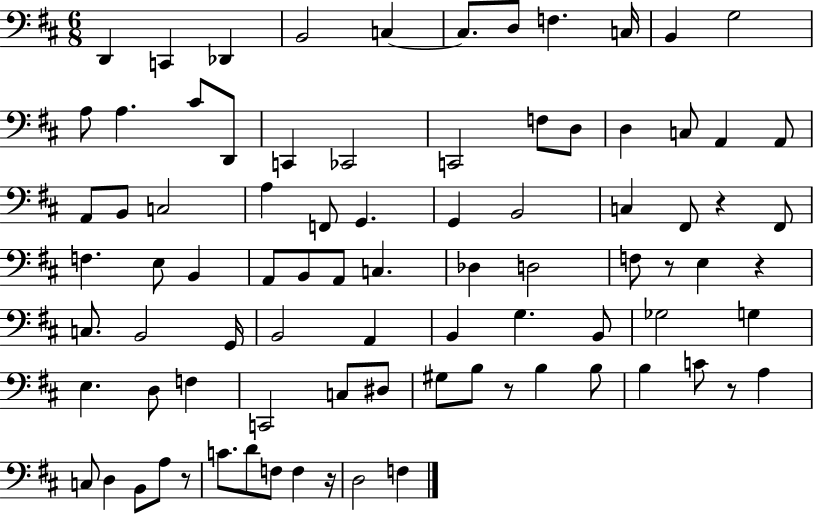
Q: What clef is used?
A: bass